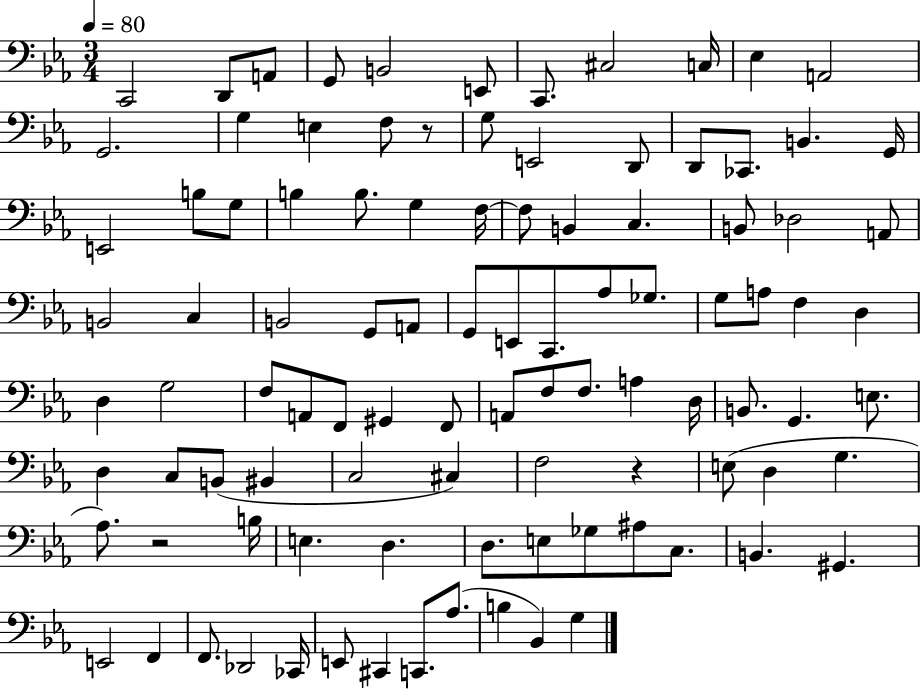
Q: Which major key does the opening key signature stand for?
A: Eb major